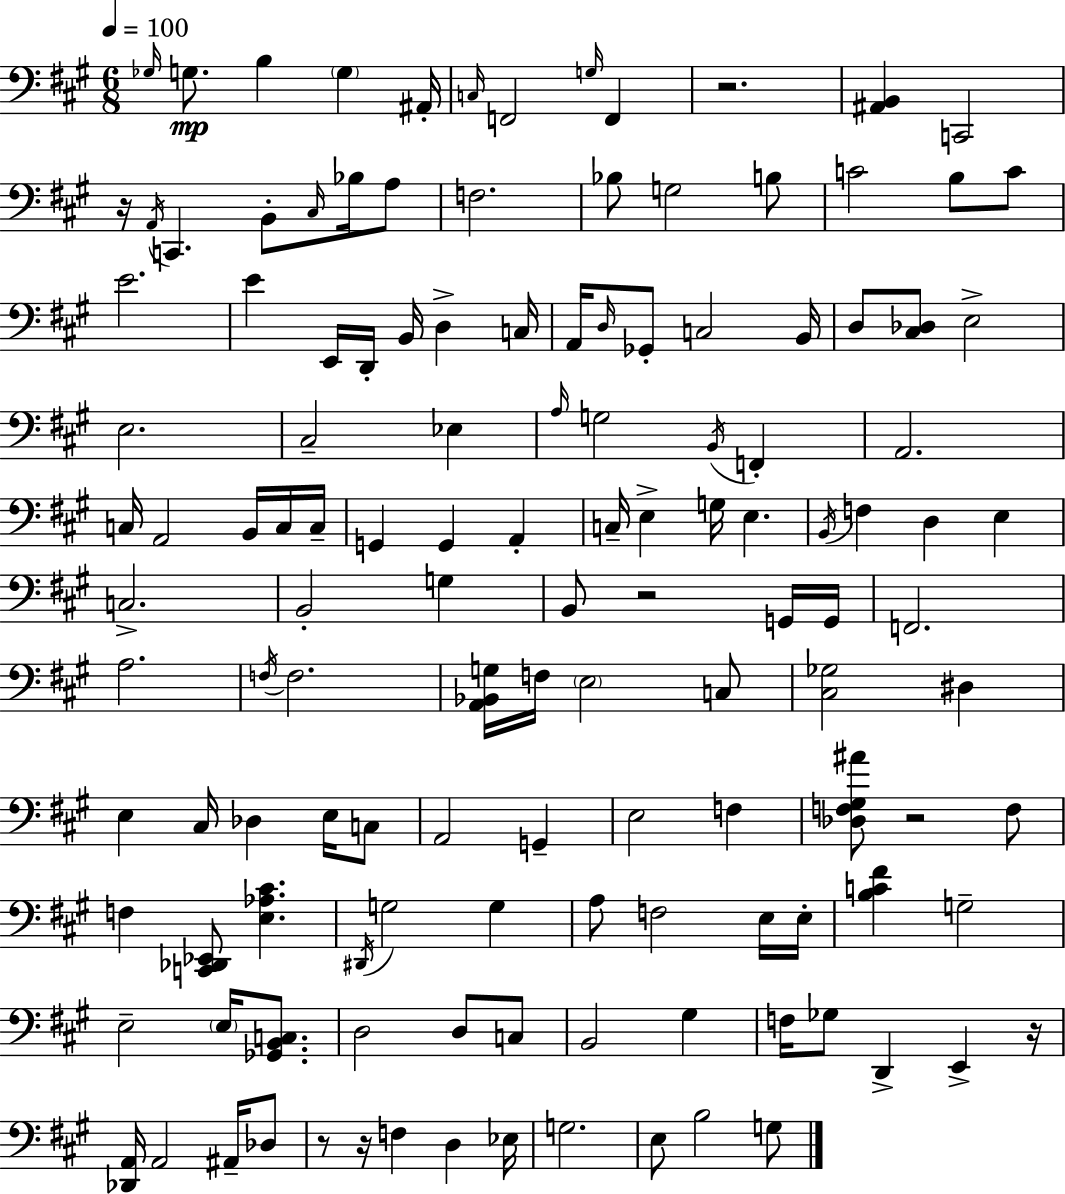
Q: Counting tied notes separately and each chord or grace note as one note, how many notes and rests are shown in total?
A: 132